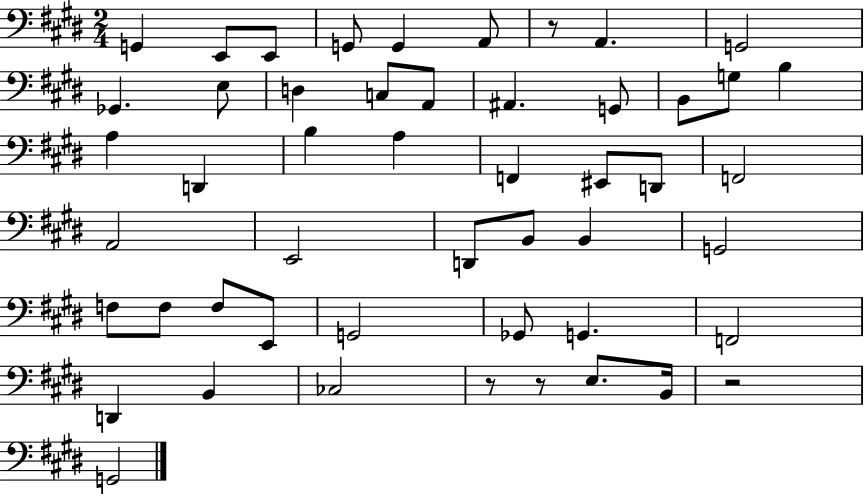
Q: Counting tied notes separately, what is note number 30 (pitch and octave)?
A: B2